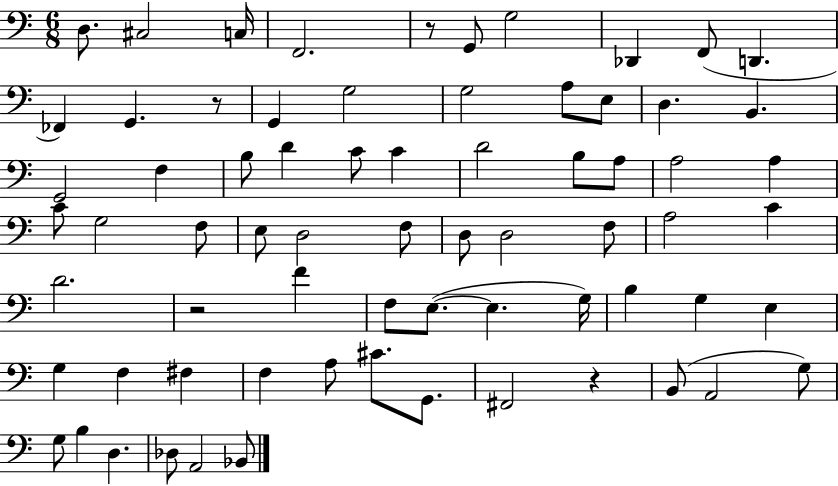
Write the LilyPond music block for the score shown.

{
  \clef bass
  \numericTimeSignature
  \time 6/8
  \key c \major
  d8. cis2 c16 | f,2. | r8 g,8 g2 | des,4 f,8( d,4. | \break fes,4) g,4. r8 | g,4 g2 | g2 a8 e8 | d4. b,4. | \break g,2 f4 | b8 d'4 c'8 c'4 | d'2 b8 a8 | a2 a4 | \break c'8 g2 f8 | e8 d2 f8 | d8 d2 f8 | a2 c'4 | \break d'2. | r2 f'4 | f8 e8.~( e4. g16) | b4 g4 e4 | \break g4 f4 fis4 | f4 a8 cis'8. g,8. | fis,2 r4 | b,8( a,2 g8) | \break g8 b4 d4. | des8 a,2 bes,8 | \bar "|."
}